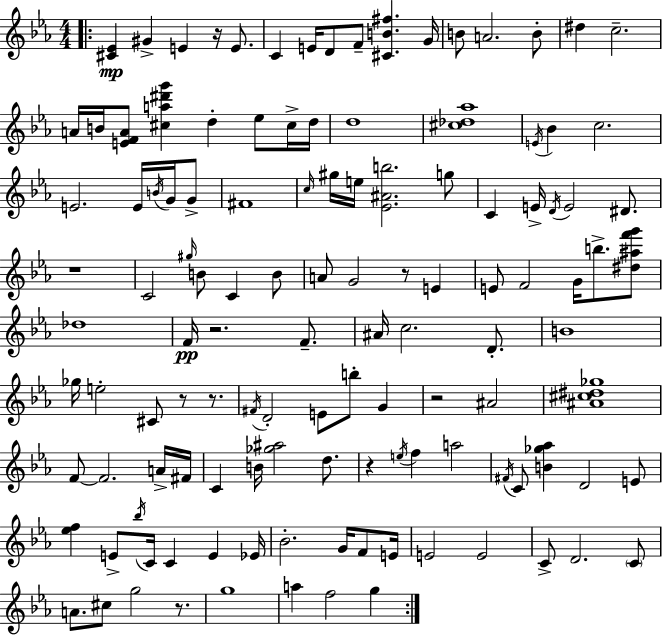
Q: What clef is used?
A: treble